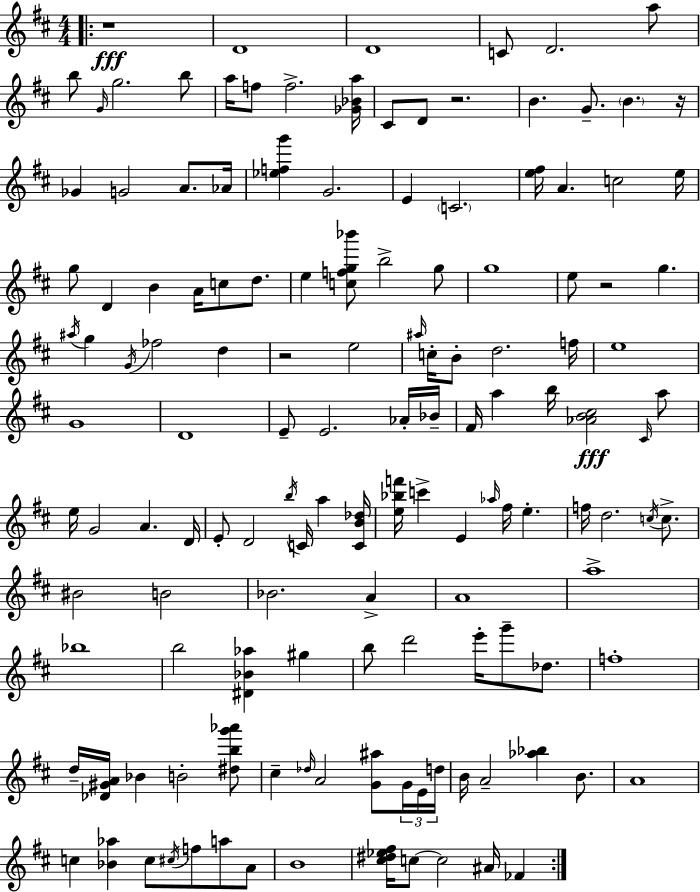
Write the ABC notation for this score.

X:1
T:
M:4/4
L:1/8
K:D
|: !fff!z8 | D8 | D8 | =C D6 a |
b {G/2} g6 b | a/2 =f !accent!=f6 [_G_Ba]/2 | C D z6 | B3 !tenuto!G3/2 B3 z/2 |
_G2 =G4 A3/2 _A/2 | [_e=fg']2 G6 | E2 =C6 | [ef]/2 A3 =c4 e/2 |
g D2 B2 A/2 =c d3/2 | e2 [=c=fg_b'] !accent!=b4 g | g8 | e z4 g3 |
{/^a/2} g2 {/G/2} _f4 d2 | z4 e4 | {^a/2} .=c/2 .B d6 =f/2 | e8 |
G8 | D8 | !tenuto!E E6 ._A/2 !tenuto!_B/2 | F/2 a2 b/2 !fff![_ABc]4 {C/2} =a |
e/2 G4 A3 D/2 | .E D4 {/b/2} =C/2 a2 [=CB_d]/2 | [e_b=f']/2 !accent!=c'2 E2 {_a/2} ^f/2 .e3 | =f/2 d6 {/=c/2} !accent!=c3/2 |
^B4 =B4 | _B6 !accent!A2 | A8 | !accent!a8 |
_b8 | b4 [^D_B_a]2 ^g2 | b d'4 .e'/2 !tenuto!g' _d3/2 | .=f8 |
!tenuto!d/2 [_D^GA]/2 _B2 .=B4 [^d=b=g'_a'] | !tenuto!c2 {_d/2} A4 [G^a] (3G/2 E/2 =d/2 | B/2 !tenuto!A4 [_a_b]2 =B3/2 | A8 |
=c2 [_B_a]2 =c {/^c/2} =f =a =A | B8 | [c^d_ef]/2 =c- =c4 ^A/2 _F2 :|